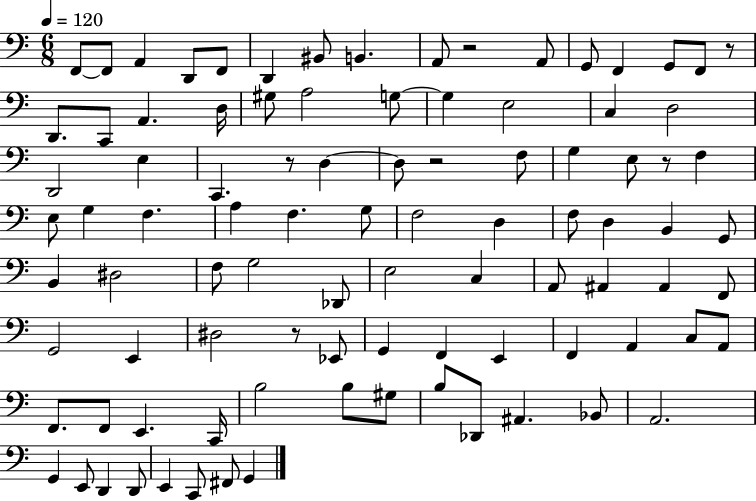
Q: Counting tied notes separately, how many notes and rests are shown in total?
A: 94